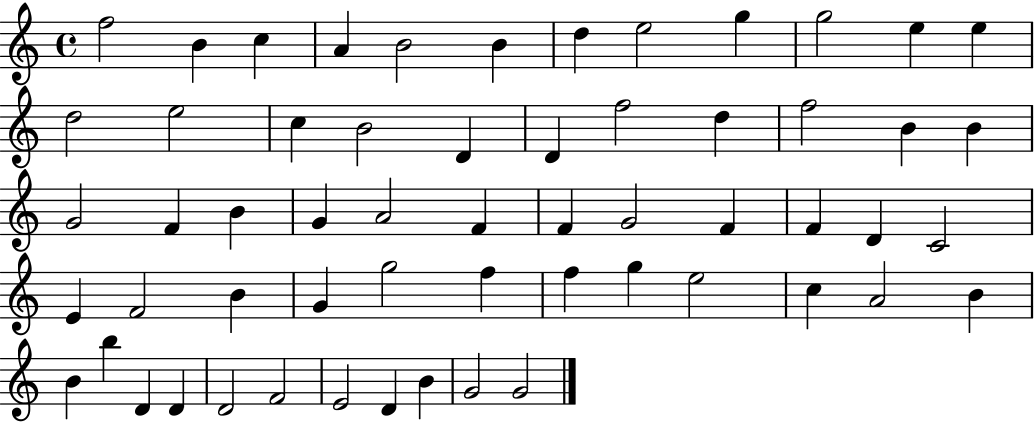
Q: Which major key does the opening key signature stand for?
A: C major